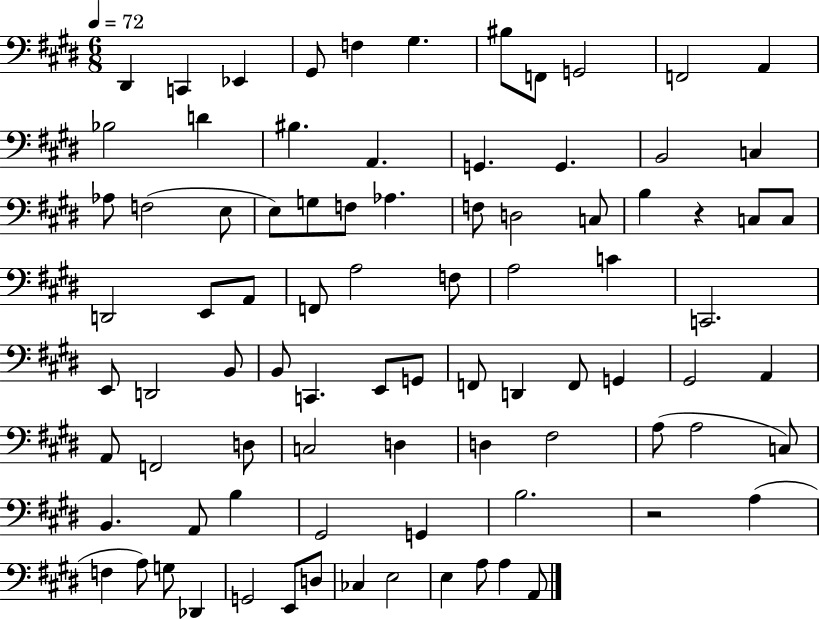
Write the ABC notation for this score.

X:1
T:
M:6/8
L:1/8
Q:1/4=72
K:E clef=bass
D,,2 =C,,2 _E,,2 | G,, =F,2 G,3 | ^B, =F,, =G,,4 | =F,,4 A,,2 |
_B,4 =D2 | ^B,3 A,,3 | =G,,3 =G,,3 | B,,4 =C,2 |
_A, (=F,4 E, | E,) =G, =F, _A,3 | =F, =D,4 =C, | B,2 z2 =C, =C, |
=D,,4 E,, A,, | =F,, A,4 =F, | A,4 =C2 | =C,,6 |
E,, =D,,4 B,, | B,, =C,,3 E,, =G,, | =F,, =D,,2 =F,, =G,,2 | G,,4 A,,2 |
A,, =F,,4 =D, | =C,4 =D,2 | =D,2 F,4 | (A, A,4 =C,) |
B,,3 A,, B,2 | G,,4 =G,,2 | B,6 | z4 (A,2 |
=F,2 A,) =G, _D,,2 | =G,,4 E,, =D, | _C,2 E,4 | E,2 A, A,2 A,, |]